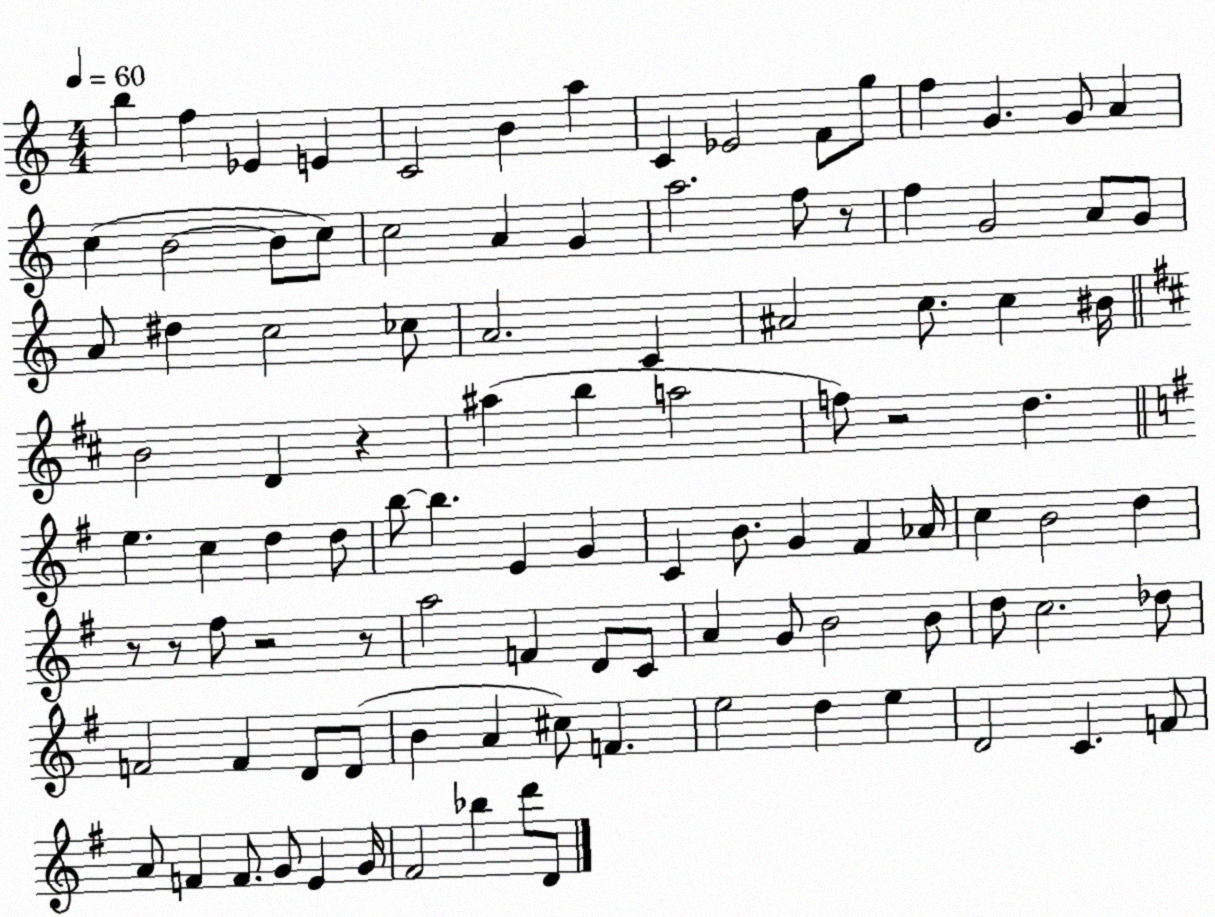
X:1
T:
M:4/4
L:1/8
Q:1/4=60
K:C
b2 f2 _E2 =E2 | C4 B2 a2 | C2 _E4 F g | f2 G3 G A2 |
(c2 B4- B c) | c4 A2 G2 | a6 f z | f2 G4 A G |
A ^d2 c4 _c | A6 C2 | ^A4 c3/2 c2 ^B/2 ||
K:D
B4 D2 z2 | (^a2 b2 =a4 | =f) z4 d3 ||
K:G
e3 c2 d2 d | b- b3 E2 G2 | C2 B3/2 G2 F2 _A/2 | c2 B4 d2 |
z z f z4 z | a4 =F2 D C | A2 G B4 B | d c6 _d |
=F4 =F2 D (D | B2 A2 ^c) =F3 | e4 d2 e2 | D4 C3 =F |
A =F2 =F3/2 G E2 G/2 | F4 _b2 d' D |]